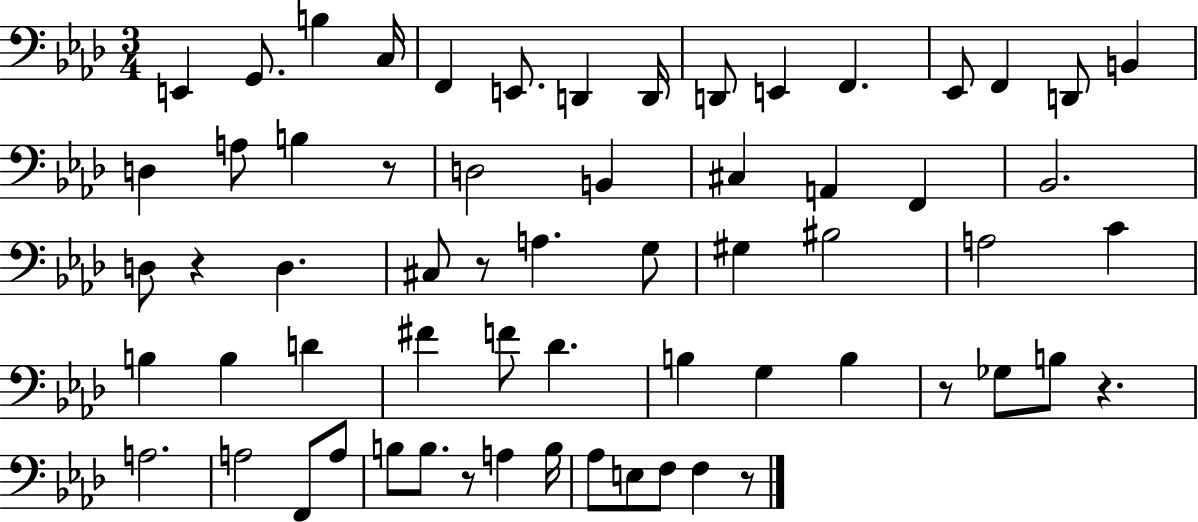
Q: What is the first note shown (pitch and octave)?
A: E2